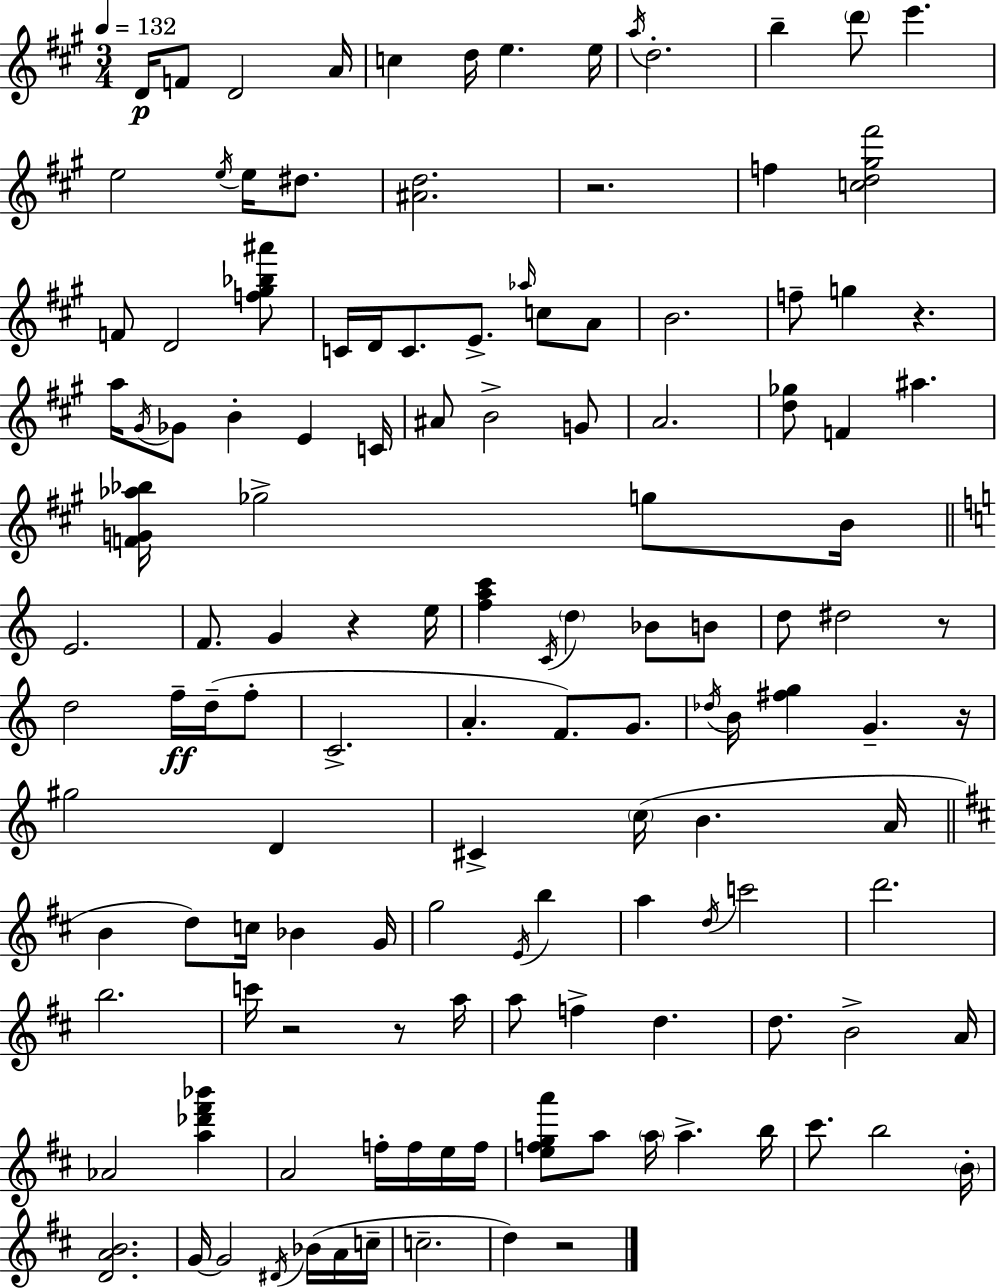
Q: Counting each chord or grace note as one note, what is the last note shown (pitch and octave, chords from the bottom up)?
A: D5